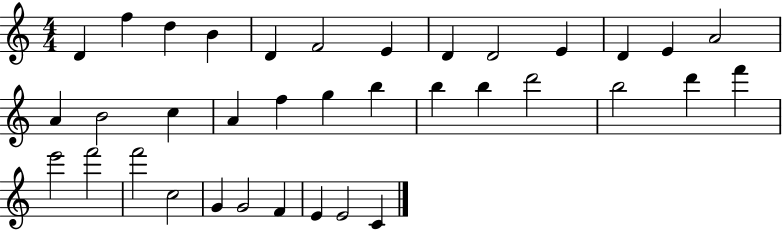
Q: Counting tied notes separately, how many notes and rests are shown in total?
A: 36